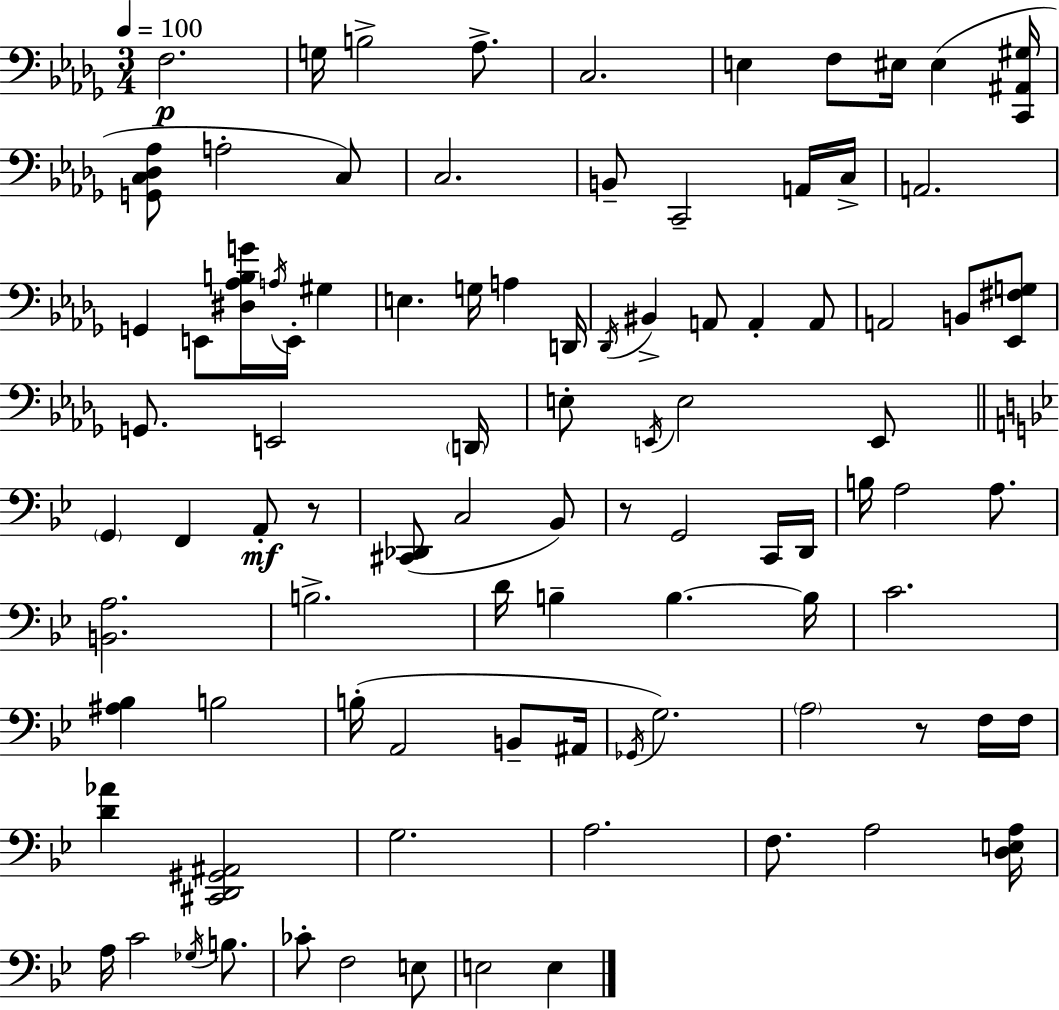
F3/h. G3/s B3/h Ab3/e. C3/h. E3/q F3/e E#3/s E#3/q [C2,A#2,G#3]/s [G2,C3,Db3,Ab3]/e A3/h C3/e C3/h. B2/e C2/h A2/s C3/s A2/h. G2/q E2/e [D#3,Ab3,B3,G4]/s {A3/s} E2/s G#3/q E3/q. G3/s A3/q D2/s {Db2/s} B#2/q A2/e A2/q A2/e A2/h B2/e [Eb2,F#3,G3]/e G2/e. E2/h D2/s E3/e {E2/s} E3/h E2/e G2/q F2/q A2/e R/e [C#2,Db2]/e C3/h Bb2/e R/e G2/h C2/s D2/s B3/s A3/h A3/e. [B2,A3]/h. B3/h. D4/s B3/q B3/q. B3/s C4/h. [A#3,Bb3]/q B3/h B3/s A2/h B2/e A#2/s {Gb2/s} G3/h. A3/h R/e F3/s F3/s [D4,Ab4]/q [C#2,D2,G#2,A#2]/h G3/h. A3/h. F3/e. A3/h [D3,E3,A3]/s A3/s C4/h {Gb3/s} B3/e. Cb4/e F3/h E3/e E3/h E3/q